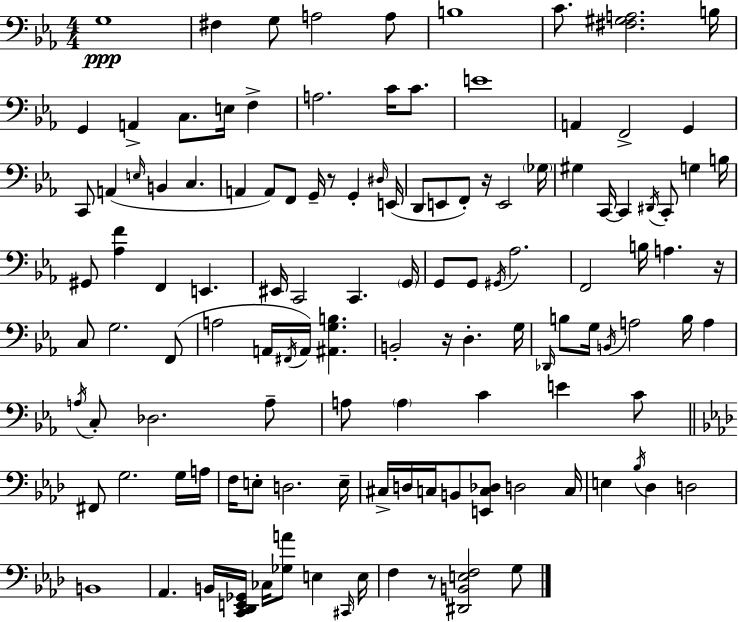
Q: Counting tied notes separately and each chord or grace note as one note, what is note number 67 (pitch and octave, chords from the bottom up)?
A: A2